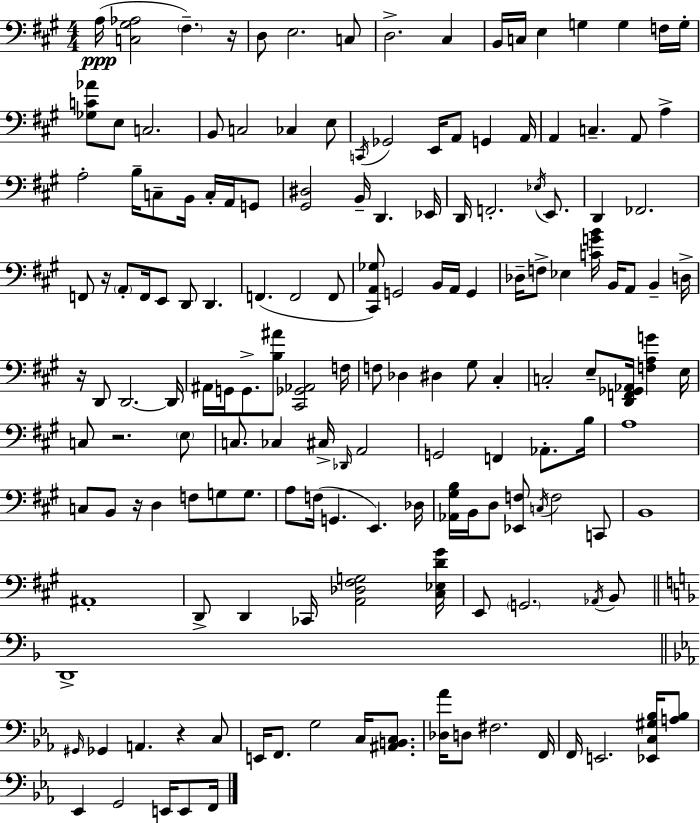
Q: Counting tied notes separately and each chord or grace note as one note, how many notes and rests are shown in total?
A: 160